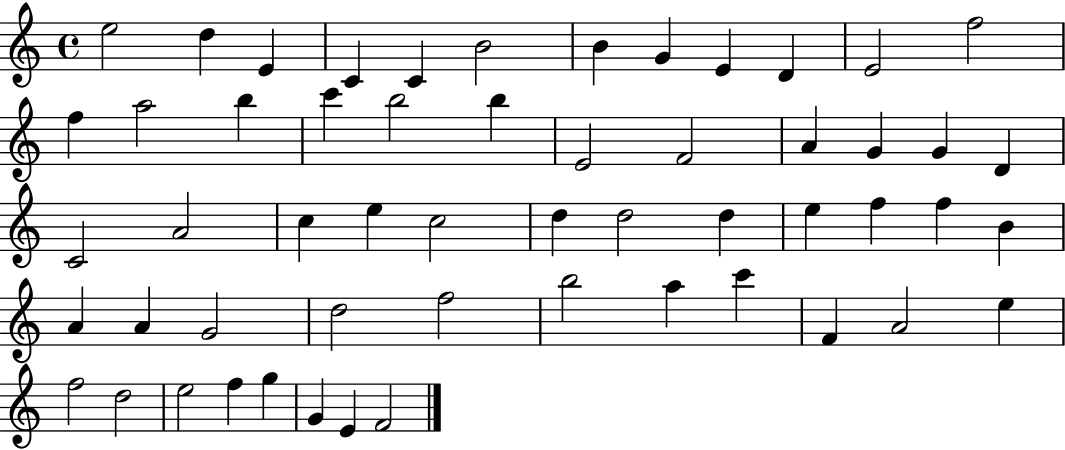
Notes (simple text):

E5/h D5/q E4/q C4/q C4/q B4/h B4/q G4/q E4/q D4/q E4/h F5/h F5/q A5/h B5/q C6/q B5/h B5/q E4/h F4/h A4/q G4/q G4/q D4/q C4/h A4/h C5/q E5/q C5/h D5/q D5/h D5/q E5/q F5/q F5/q B4/q A4/q A4/q G4/h D5/h F5/h B5/h A5/q C6/q F4/q A4/h E5/q F5/h D5/h E5/h F5/q G5/q G4/q E4/q F4/h